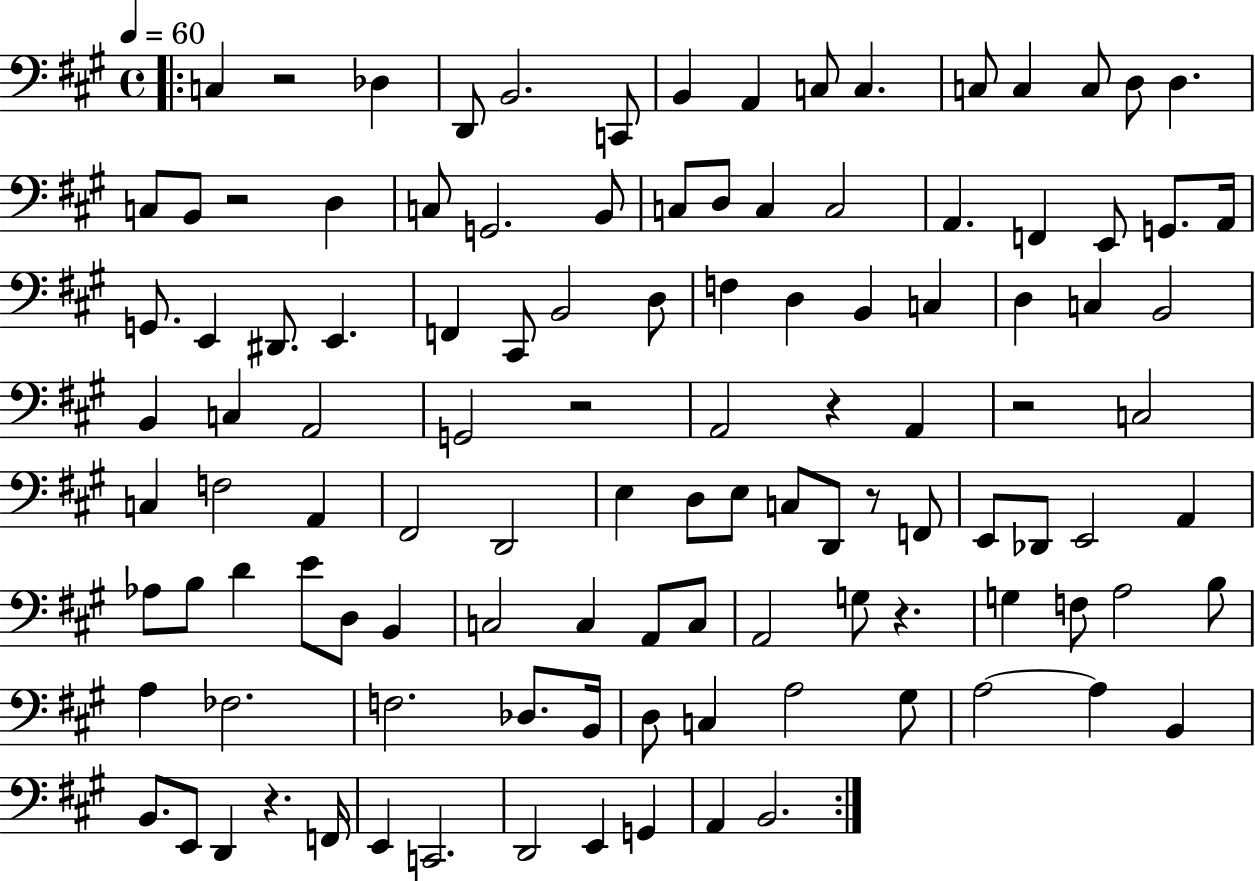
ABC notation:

X:1
T:
M:C
L:1/8
Q:1/4=60
K:A clef=bass
|: =C,2 z4 _D,2 | D,, B,,6 =C,, | B,,2 A,,2 =C, =C,3 | =C, =C,2 =C, D, D,3 |
=C, B,, z4 D,2 | =C, =G,,6 B,, | =C, D, =C,2 =C,4 | A,,3 =F,,2 E,, =G,,3/2 A,,/2 |
=G,,3/2 E,,2 ^D,,3/2 E,,3 | =F,,2 C,, B,,4 D, | =F,2 D,2 B,,2 =C,2 | D,2 =C,2 B,,4 |
B,,2 =C,2 A,,4 | =G,,4 z4 | A,,4 z2 A,,2 | z4 =C,4 |
=C,2 =F,4 A,,2 | F,,4 D,,4 | E,2 D, E, =C, D,, z =F,, | E,, _D,, E,,4 A,,2 |
_A, B, D2 E D, B,,2 | =C,4 =C,2 A,, =C, | A,,4 =G, z3 | =G,2 =F, A,4 B, |
A,2 _F,6 | =F,6 _D,3/2 B,,/2 | D, =C,2 A,4 G, | A,4- A,2 B,,2 |
B,,3/2 E,, D,,2 z3 =F,,/2 | E,,2 =C,,6 | D,,4 E,,2 =G,,2 | A,,2 B,,6 :|